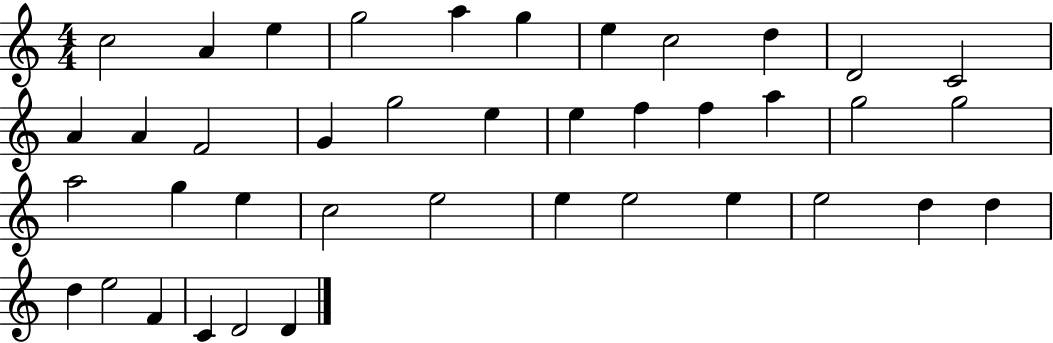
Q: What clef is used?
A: treble